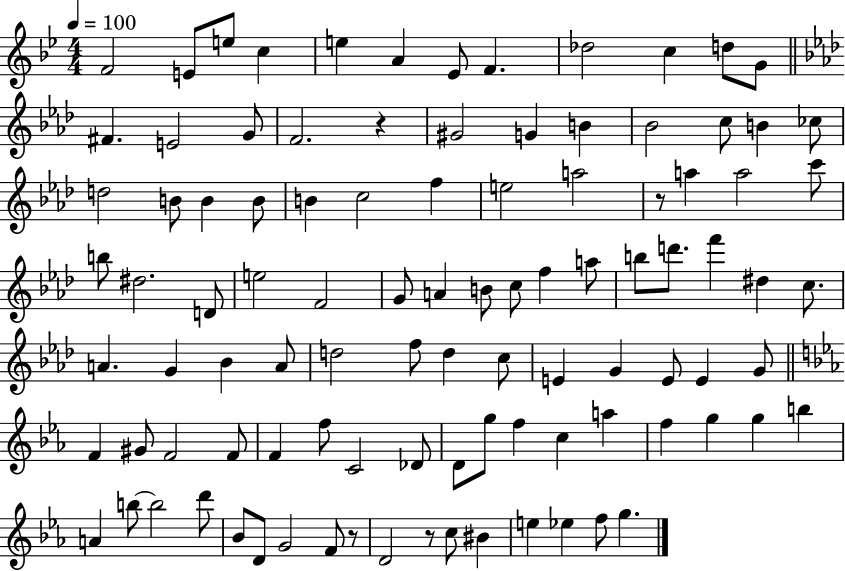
X:1
T:
M:4/4
L:1/8
Q:1/4=100
K:Bb
F4 =E =e c2 | =e2 A2 _E F3 | _d4 c2 =d G ||
K:Fm
^F3 =E4 G | F6 z2 | ^G4 =G2 =B2 | B4 c =B2 _c |
=d4 =B =B2 =B | =B2 c4 f2 | =e4 =a4 | z =a2 =a4 c' |
=b ^d6 =D | =e4 F4 | G =A2 =B c f2 =a | =b =d'3/2 f'2 ^d2 c3/2 |
=A3 G2 B2 =A | =d4 f =d2 c | =E2 G2 =E =E2 G ||
K:Eb
F2 ^G F4 F | F2 f C4 _D | D g f2 c2 =a2 | f2 g2 g2 =b2 |
=A2 =b- =b4 d' | B D G4 F z | D4 z c ^B2 | =e2 _e2 f g3 |]